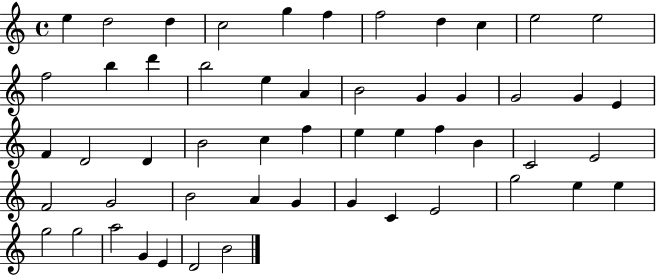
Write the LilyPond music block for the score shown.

{
  \clef treble
  \time 4/4
  \defaultTimeSignature
  \key c \major
  e''4 d''2 d''4 | c''2 g''4 f''4 | f''2 d''4 c''4 | e''2 e''2 | \break f''2 b''4 d'''4 | b''2 e''4 a'4 | b'2 g'4 g'4 | g'2 g'4 e'4 | \break f'4 d'2 d'4 | b'2 c''4 f''4 | e''4 e''4 f''4 b'4 | c'2 e'2 | \break f'2 g'2 | b'2 a'4 g'4 | g'4 c'4 e'2 | g''2 e''4 e''4 | \break g''2 g''2 | a''2 g'4 e'4 | d'2 b'2 | \bar "|."
}